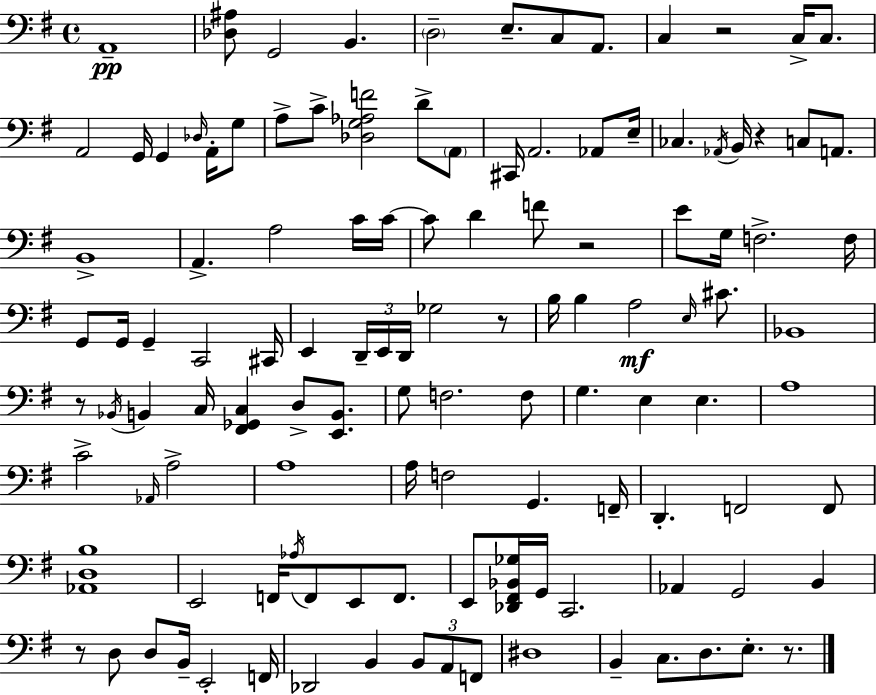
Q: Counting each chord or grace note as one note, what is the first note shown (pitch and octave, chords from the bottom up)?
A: A2